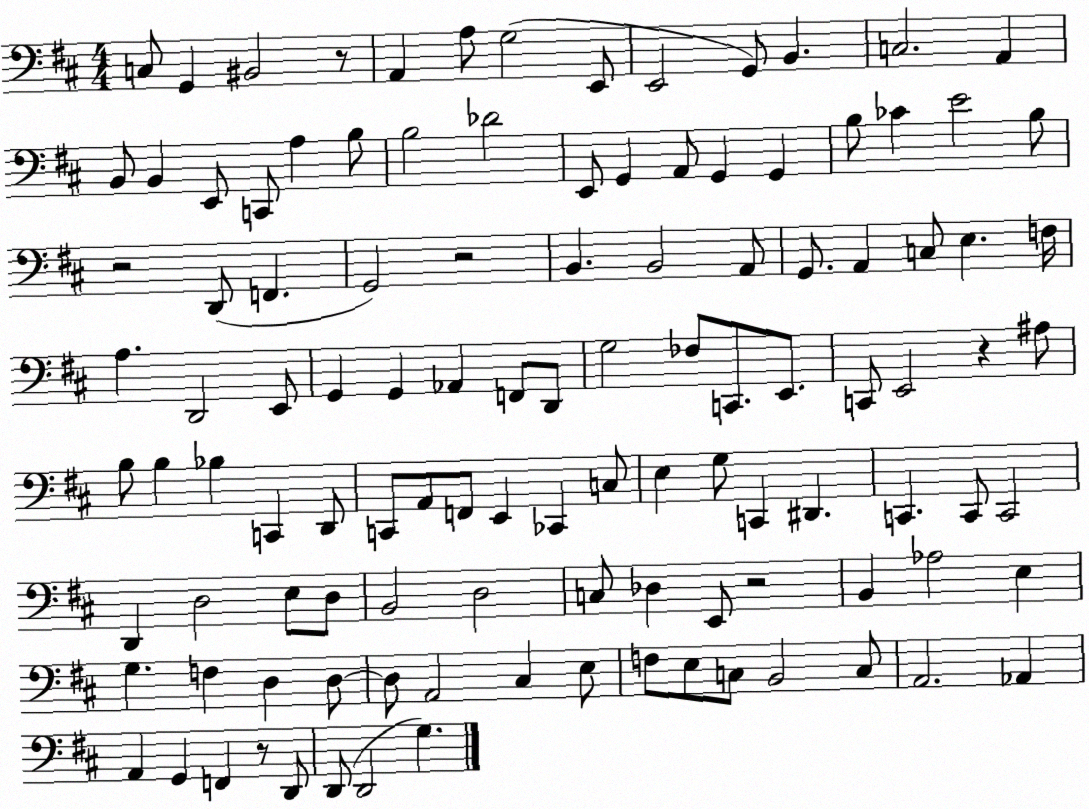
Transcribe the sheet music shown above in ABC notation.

X:1
T:
M:4/4
L:1/8
K:D clef=bass
=C, G,,2 ^B,,4 z | A,,2 A, (G,4 E,, | E,,4 G,,) B,,3 | =C,6 A,,2 |
B,, B,,2 E,, =C,, A,2 B, | B,4 _D4 | E,, G,,2 A,, G,,2 G,,2 | B, _C2 E4 B, |
z4 (D,, =F,,3 | G,,4) z4 | B,,3 B,,4 A,, | G,,3/2 A,,2 =C, E,3 =F,/2 |
A,3 D,,4 E,, | G,,2 G,,2 _A,,2 =F,, D,, | G,4 _F, =C,,3/2 E,,3/2 | =C,, E,,4 z2 ^A, |
B, B,2 _B,2 =C,,2 D,, | =C,, A,, =F,, E,,2 _C,,2 =C, | E,2 G, =C,,2 ^D,,3 | =C,,3 =C,, =C,,4 |
D,,2 D,4 E, D, | B,,4 D,4 | =C, _D,2 E,, z4 | B,,2 _A,4 E,2 |
G,3 =F,2 D,2 D,- | D, A,,4 C,2 E, | =F, E, =C, B,,4 =C, | A,,6 _A,,2 |
A,,2 G,,2 =F,,2 z D,, | (D,, D,,4 G,3) |]